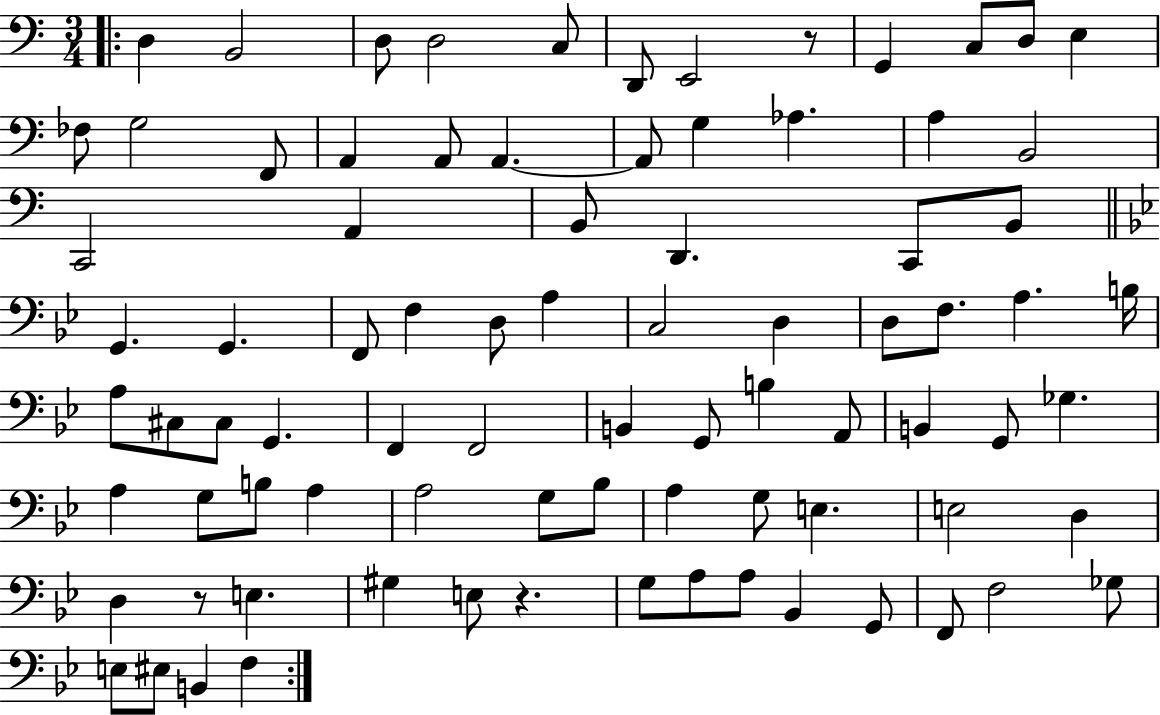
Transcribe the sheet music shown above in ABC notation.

X:1
T:
M:3/4
L:1/8
K:C clef=bass
|: D,2 B,,4 | D, D,4 C, | D,, E,,4 z | G,,2 C, D, E,2 |
_F, G,4 =F,, | A,,2 A,, A,,3- | A,, G,2 _A,3 | A,2 B,,4 |
C,,4 A,,2 | B,, D,,3 C,, B,, ||
K:Bb clef=bass
G,,3 G,,3 | F,, F,2 D, A,2 | C,4 D,2 | D, F,3/2 A,3 =B,/2 |
A, ^C, ^C, G,,3 | F,,2 F,,4 | =B,,2 G,, =B,2 A,, | =B,,2 G,, _G,3 |
A,2 G, =B, A,2 | A,4 G, B, | A,2 G, =E,3 | =E,4 D,2 |
D,2 z =E,3 | ^G,2 =E, z3 | G, A, A, B,,2 G,, | F,, F,4 _G, |
=E, ^E, =B,,2 F,2 :|